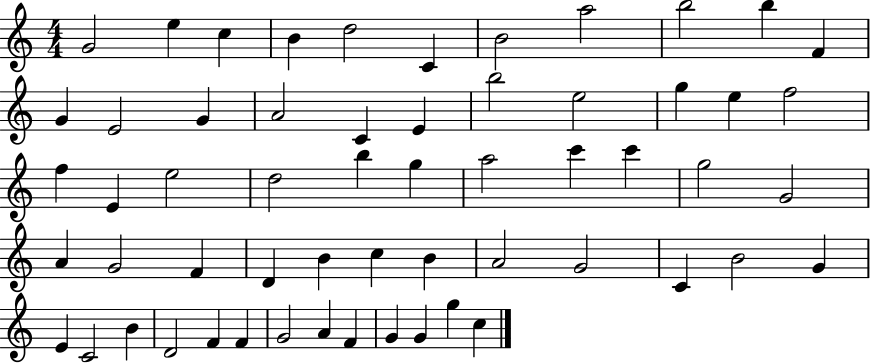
X:1
T:
M:4/4
L:1/8
K:C
G4 e2 c2 | B2 d4 C2 | B4 a4 | b4 b2 F2 |
G2 E4 G2 | A4 C2 E2 | b4 e4 | g2 e2 f4 |
f2 E2 e4 | d4 b2 g2 | a4 c'2 c'2 | g4 G4 |
A2 G4 F2 | D2 B2 c2 B2 | A4 G4 | C2 B4 G2 |
E2 C4 B2 | D4 F2 F2 | G4 A2 F2 | G2 G2 g2 c2 |]